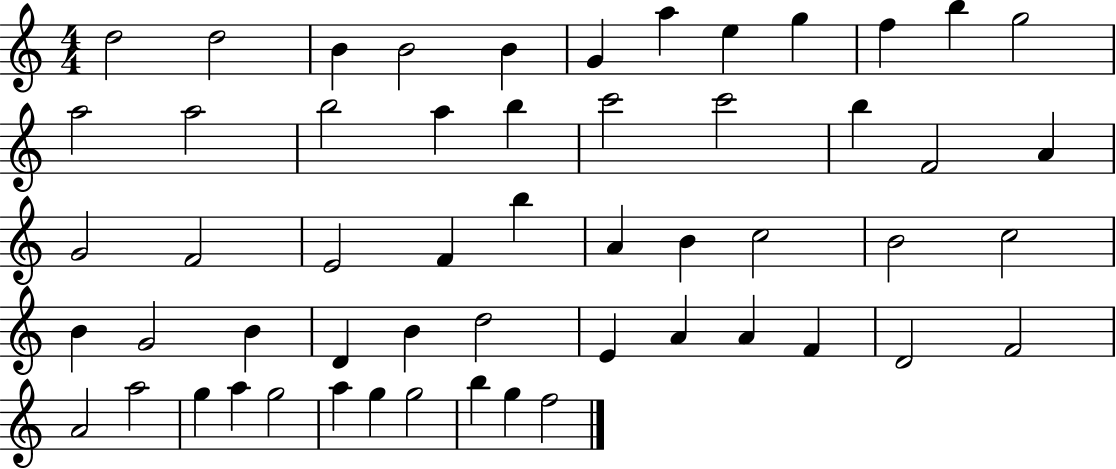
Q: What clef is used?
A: treble